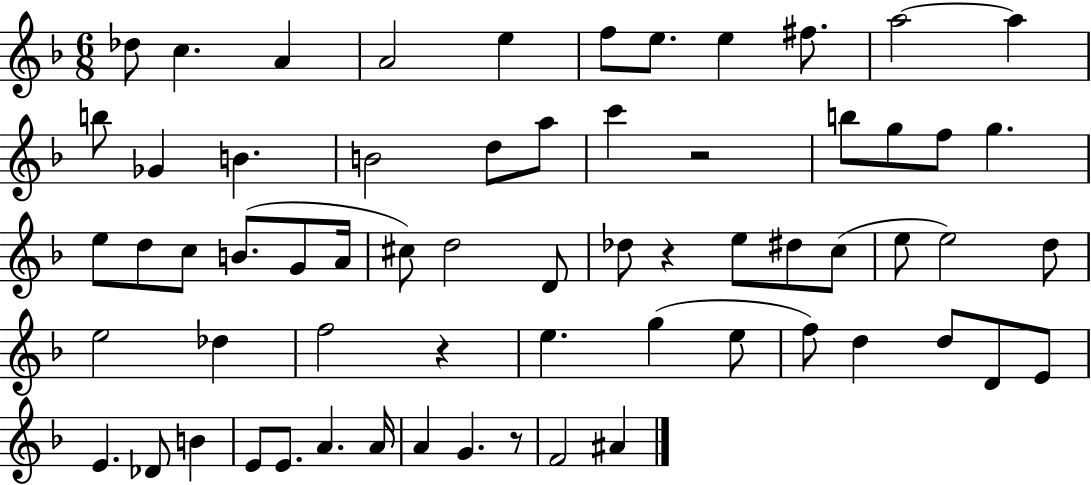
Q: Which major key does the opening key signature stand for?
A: F major